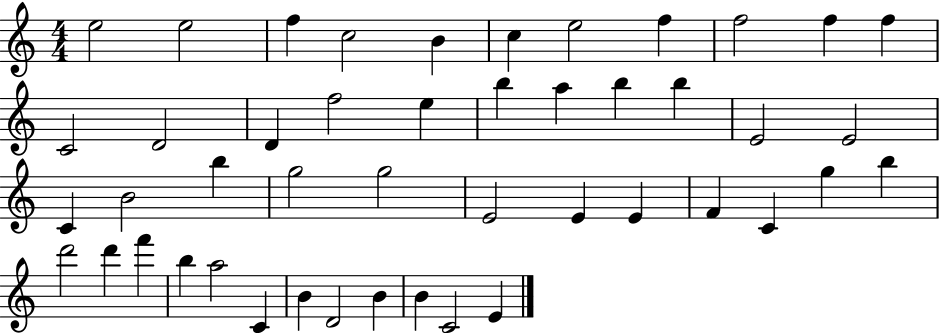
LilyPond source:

{
  \clef treble
  \numericTimeSignature
  \time 4/4
  \key c \major
  e''2 e''2 | f''4 c''2 b'4 | c''4 e''2 f''4 | f''2 f''4 f''4 | \break c'2 d'2 | d'4 f''2 e''4 | b''4 a''4 b''4 b''4 | e'2 e'2 | \break c'4 b'2 b''4 | g''2 g''2 | e'2 e'4 e'4 | f'4 c'4 g''4 b''4 | \break d'''2 d'''4 f'''4 | b''4 a''2 c'4 | b'4 d'2 b'4 | b'4 c'2 e'4 | \break \bar "|."
}